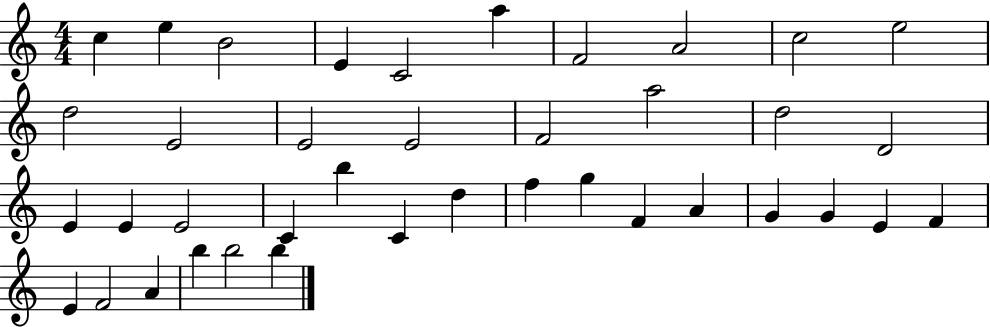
C5/q E5/q B4/h E4/q C4/h A5/q F4/h A4/h C5/h E5/h D5/h E4/h E4/h E4/h F4/h A5/h D5/h D4/h E4/q E4/q E4/h C4/q B5/q C4/q D5/q F5/q G5/q F4/q A4/q G4/q G4/q E4/q F4/q E4/q F4/h A4/q B5/q B5/h B5/q